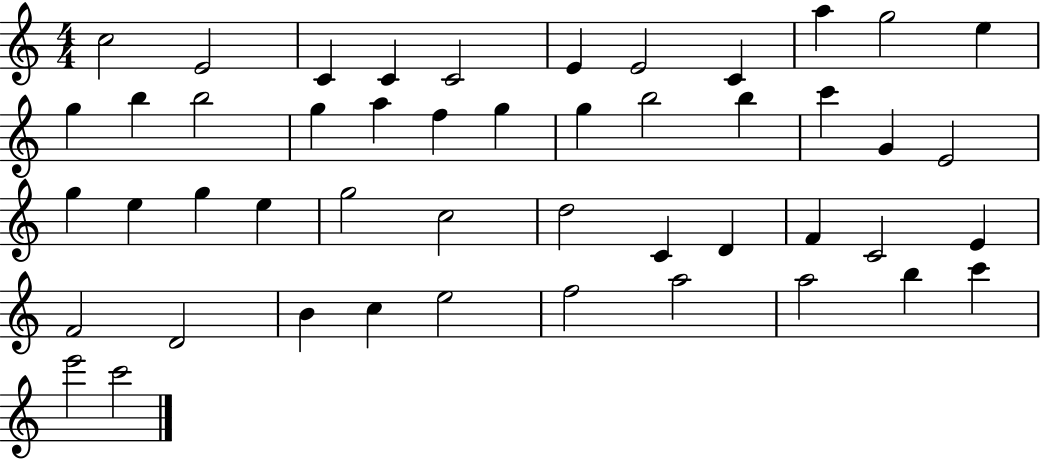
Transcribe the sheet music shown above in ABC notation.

X:1
T:
M:4/4
L:1/8
K:C
c4 E4 | C2 C2 C4 | E2 E4 C2 | a2 g4 e2 |
g2 b2 b4 | g2 a2 f2 g2 | g2 b4 b2 | c'2 G2 E4 |
g2 e2 g2 e2 | g4 c4 | d4 C2 D2 | F2 C4 E2 |
F4 D4 | B2 c2 e4 | f4 a4 | a4 b2 c'2 |
e'4 c'4 |]